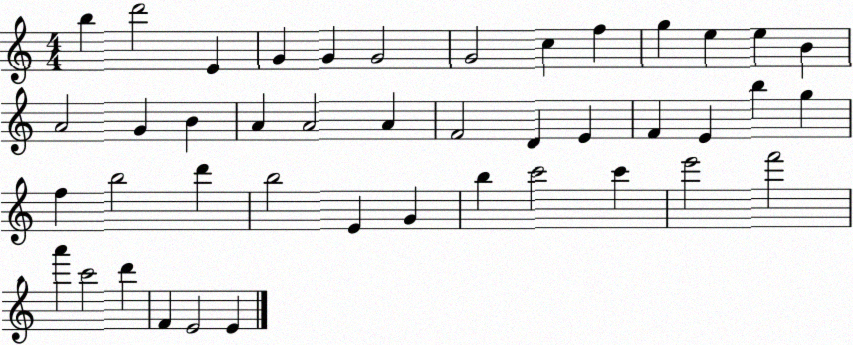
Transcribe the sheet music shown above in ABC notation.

X:1
T:
M:4/4
L:1/8
K:C
b2 d'4 E2 | G2 G2 G4 | G4 c2 f2 | g2 e2 e2 B2 |
A4 G2 B2 | A2 A4 A2 | F4 D2 E2 | F2 E2 b2 g2 |
f2 b4 d'2 | b4 E2 G2 | b2 c'4 c'2 | e'4 f'4 |
a'2 c'4 d'2 | F2 E4 E2 |]